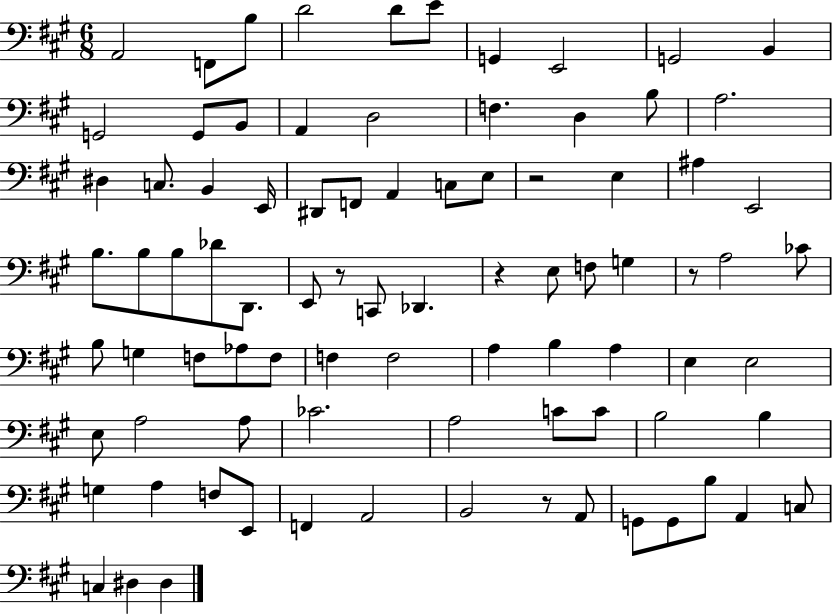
{
  \clef bass
  \numericTimeSignature
  \time 6/8
  \key a \major
  a,2 f,8 b8 | d'2 d'8 e'8 | g,4 e,2 | g,2 b,4 | \break g,2 g,8 b,8 | a,4 d2 | f4. d4 b8 | a2. | \break dis4 c8. b,4 e,16 | dis,8 f,8 a,4 c8 e8 | r2 e4 | ais4 e,2 | \break b8. b8 b8 des'8 d,8. | e,8 r8 c,8 des,4. | r4 e8 f8 g4 | r8 a2 ces'8 | \break b8 g4 f8 aes8 f8 | f4 f2 | a4 b4 a4 | e4 e2 | \break e8 a2 a8 | ces'2. | a2 c'8 c'8 | b2 b4 | \break g4 a4 f8 e,8 | f,4 a,2 | b,2 r8 a,8 | g,8 g,8 b8 a,4 c8 | \break c4 dis4 dis4 | \bar "|."
}